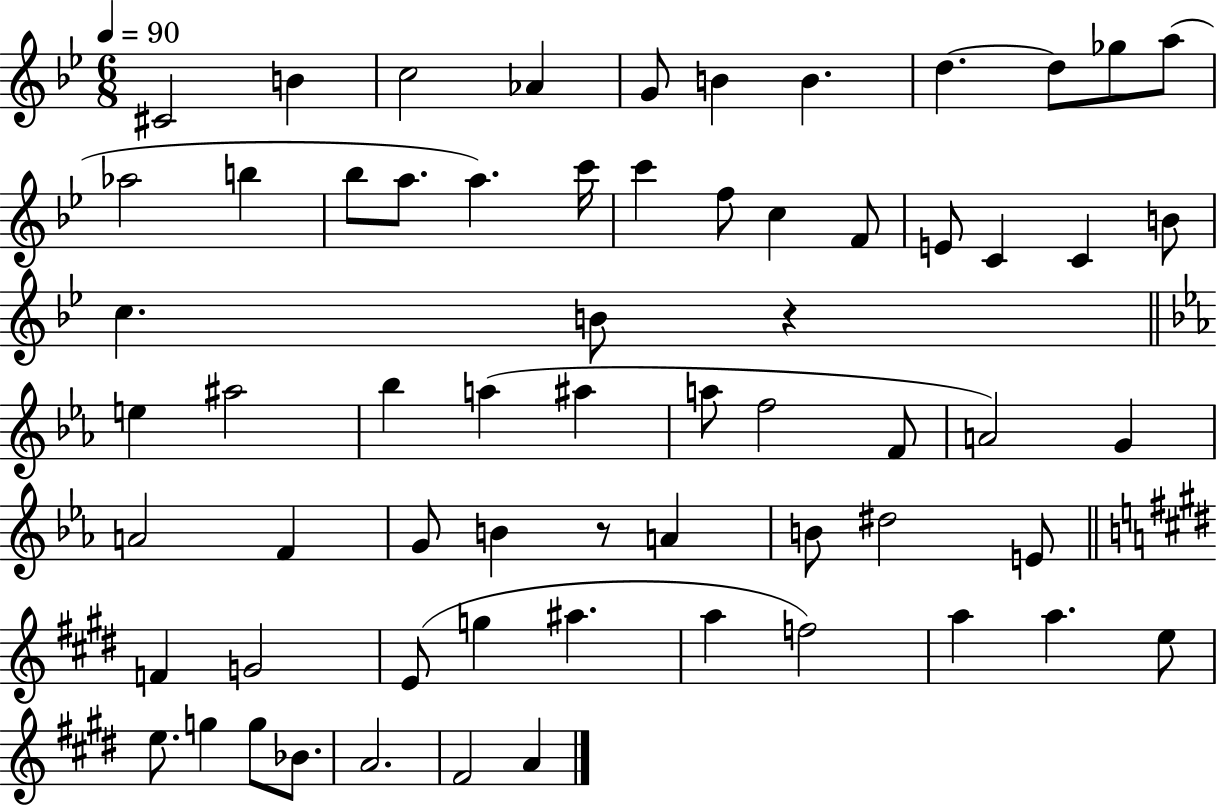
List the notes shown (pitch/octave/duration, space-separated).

C#4/h B4/q C5/h Ab4/q G4/e B4/q B4/q. D5/q. D5/e Gb5/e A5/e Ab5/h B5/q Bb5/e A5/e. A5/q. C6/s C6/q F5/e C5/q F4/e E4/e C4/q C4/q B4/e C5/q. B4/e R/q E5/q A#5/h Bb5/q A5/q A#5/q A5/e F5/h F4/e A4/h G4/q A4/h F4/q G4/e B4/q R/e A4/q B4/e D#5/h E4/e F4/q G4/h E4/e G5/q A#5/q. A5/q F5/h A5/q A5/q. E5/e E5/e. G5/q G5/e Bb4/e. A4/h. F#4/h A4/q